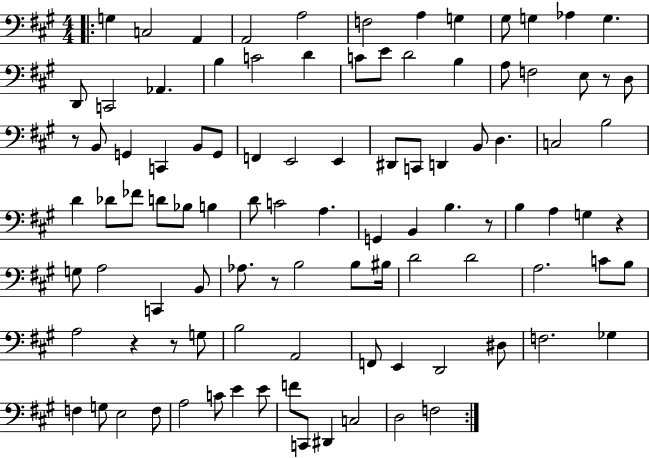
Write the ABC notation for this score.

X:1
T:
M:4/4
L:1/8
K:A clef=bass
|: =G,2 =C,4 A,,2 | A,,4 A,4 | =F,4 A,2 =G,2 | G, =G,2 _A,2 =G,3 |
D,, =C,,4 _A,,3 | B,2 =C4 D2 | =C E D4 B,2 | A, =F,4 E, z D, |
z B,, =G,,2 =C,,2 B,, =G,, | =F,,2 E,,4 E,,2 | ^D,, =C,, =D,,2 B,, =D,3 | =C,4 B,4 |
D2 _D _F =D _B, =B,2 | D =C4 A,3 | =G,,2 B,,2 B,3 z | B,2 A,2 =G,2 z2 |
=G, A,4 =C,,2 B,, | _A,3/2 z B,4 B, ^B,/2 | D4 D4 | A,6 =C B, |
A,4 z2 z =G, | B,4 A,,4 | =F,, E,,2 D,,4 ^D, | =F,6 _G,2 |
=F,2 =G, E,4 =F, | A,4 =C E2 E | =F =C,, ^D,,2 =C,4 | D,4 =F,4 :|